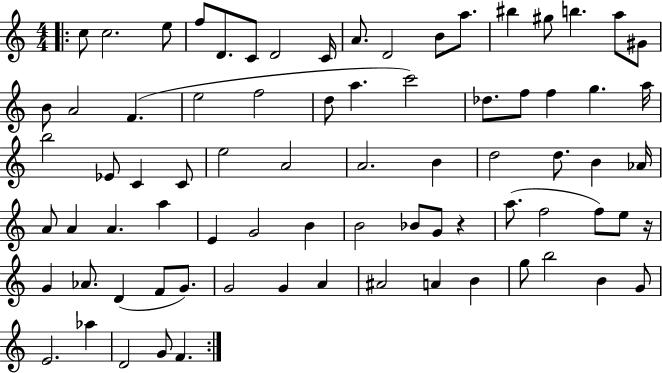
X:1
T:
M:4/4
L:1/8
K:C
|: c c6 e | f D3/2 C D4 C/2 | A3/2 D4 B a3/2 | ^b2 ^g =b3 a ^G |
B A4 (F3 | e4 f4 | d a3 c'4) | _d3/2 f f2 g3 a/2 |
b4 _E C2 C | e4 A4 | A6 B2 | d4 d3/2 B2 _A/2 |
A A2 A3 a2 | E2 G4 B2 | B4 _B G z2 | (a3/2 f4 f) e z/2 |
G2 _A3/2 (D2 F G3/2) | G4 G2 A2 | ^A4 =A2 B2 | g b4 B2 G |
E6 _a2 | D4 G F3 :|